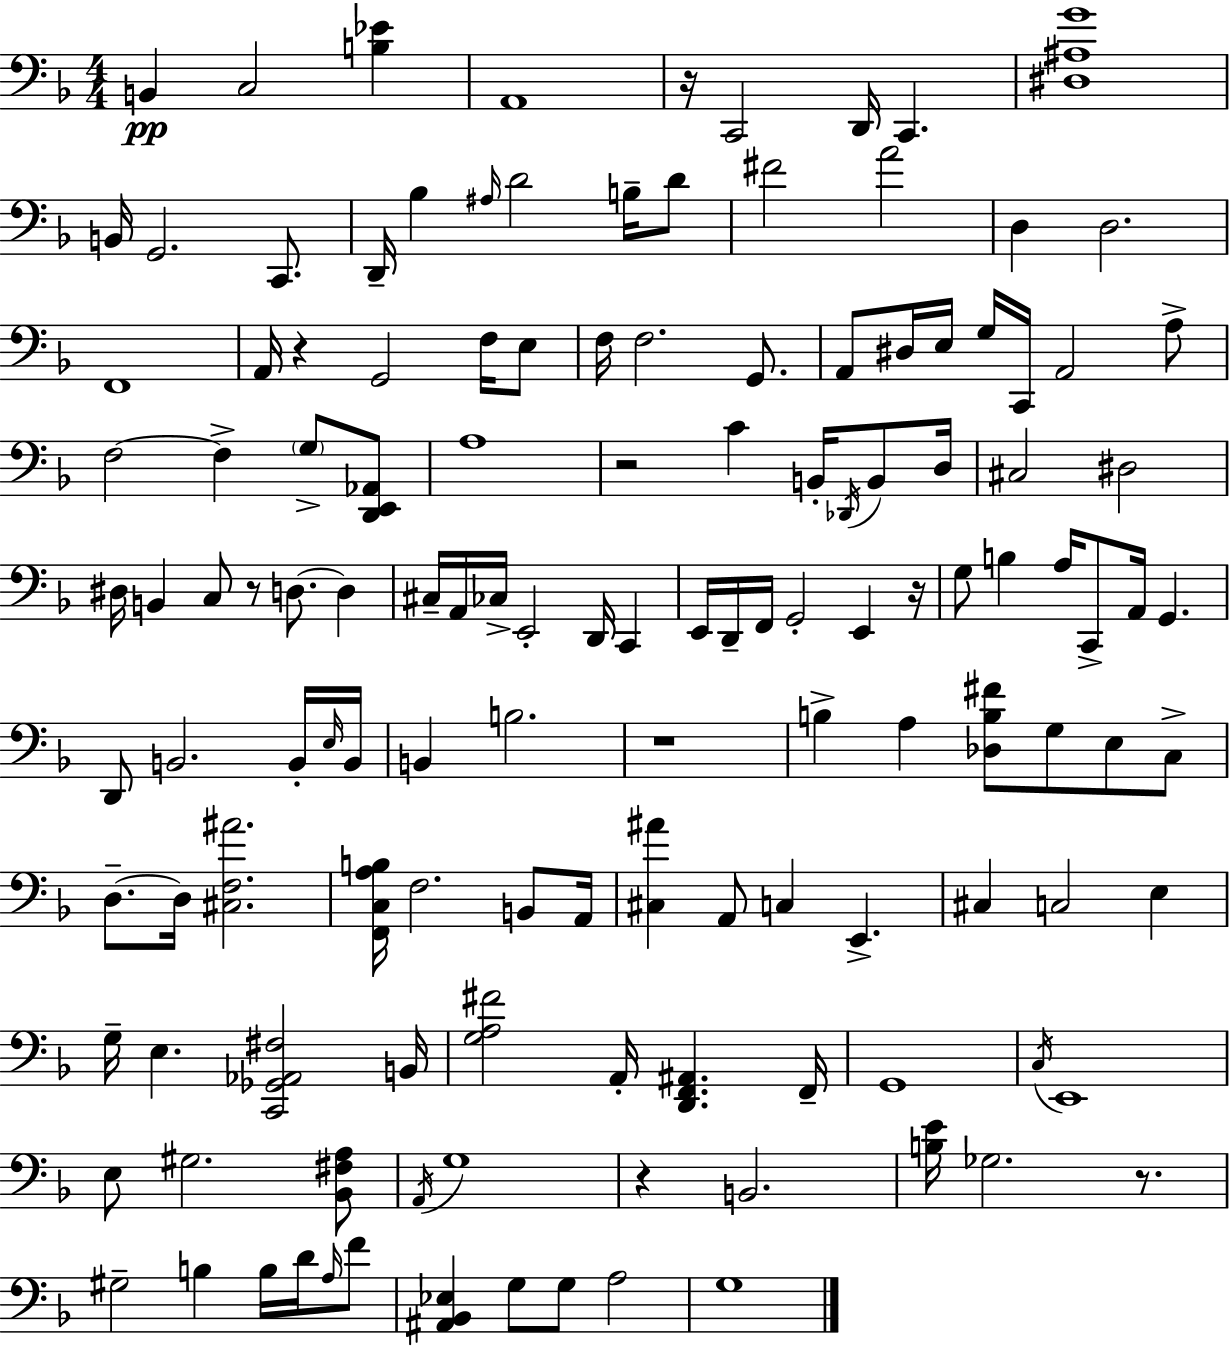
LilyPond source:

{
  \clef bass
  \numericTimeSignature
  \time 4/4
  \key d \minor
  b,4\pp c2 <b ees'>4 | a,1 | r16 c,2 d,16 c,4. | <dis ais g'>1 | \break b,16 g,2. c,8. | d,16-- bes4 \grace { ais16 } d'2 b16-- d'8 | fis'2 a'2 | d4 d2. | \break f,1 | a,16 r4 g,2 f16 e8 | f16 f2. g,8. | a,8 dis16 e16 g16 c,16 a,2 a8-> | \break f2~ f4-> \parenthesize g8-> <d, e, aes,>8 | a1 | r2 c'4 b,16-. \acciaccatura { des,16 } b,8 d16 | cis2 dis2 | \break dis16 b,4 c8 r8 d8.~ d4 | cis16-- a,16 ces16-> e,2-. d,16 c,4 | e,16 d,16-- f,16 g,2-. e,4 r16 | g8 b4 a16 c,8-> a,16 g,4. | \break d,8 b,2. b,16-. \grace { e16 } b,16 | b,4 b2. | r1 | b4-> a4 <des b fis'>8 g8 e8 c8-> | \break d8.--~ d16 <cis f ais'>2. | <f, c a b>16 f2. b,8 a,16 | <cis ais'>4 a,8 c4 e,4.-> | cis4 c2 e4 | \break g16-- e4. <c, ges, aes, fis>2 b,16 | <g a fis'>2 a,16-. <d, f, ais,>4. f,16-- | g,1 | \acciaccatura { c16 } e,1 | \break e8 gis2. <bes, fis a>8 | \acciaccatura { a,16 } g1 | r4 b,2. | <b e'>16 ges2. r8. | \break gis2-- b4 b16 d'16 \grace { a16 } f'8 | <ais, bes, ees>4 g8 g8 a2 | g1 | \bar "|."
}